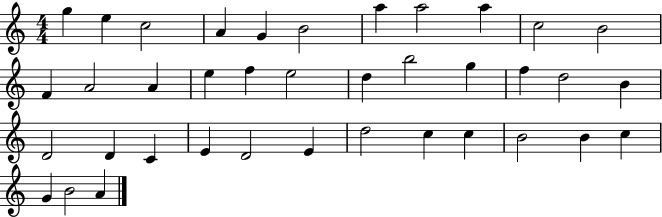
G5/q E5/q C5/h A4/q G4/q B4/h A5/q A5/h A5/q C5/h B4/h F4/q A4/h A4/q E5/q F5/q E5/h D5/q B5/h G5/q F5/q D5/h B4/q D4/h D4/q C4/q E4/q D4/h E4/q D5/h C5/q C5/q B4/h B4/q C5/q G4/q B4/h A4/q